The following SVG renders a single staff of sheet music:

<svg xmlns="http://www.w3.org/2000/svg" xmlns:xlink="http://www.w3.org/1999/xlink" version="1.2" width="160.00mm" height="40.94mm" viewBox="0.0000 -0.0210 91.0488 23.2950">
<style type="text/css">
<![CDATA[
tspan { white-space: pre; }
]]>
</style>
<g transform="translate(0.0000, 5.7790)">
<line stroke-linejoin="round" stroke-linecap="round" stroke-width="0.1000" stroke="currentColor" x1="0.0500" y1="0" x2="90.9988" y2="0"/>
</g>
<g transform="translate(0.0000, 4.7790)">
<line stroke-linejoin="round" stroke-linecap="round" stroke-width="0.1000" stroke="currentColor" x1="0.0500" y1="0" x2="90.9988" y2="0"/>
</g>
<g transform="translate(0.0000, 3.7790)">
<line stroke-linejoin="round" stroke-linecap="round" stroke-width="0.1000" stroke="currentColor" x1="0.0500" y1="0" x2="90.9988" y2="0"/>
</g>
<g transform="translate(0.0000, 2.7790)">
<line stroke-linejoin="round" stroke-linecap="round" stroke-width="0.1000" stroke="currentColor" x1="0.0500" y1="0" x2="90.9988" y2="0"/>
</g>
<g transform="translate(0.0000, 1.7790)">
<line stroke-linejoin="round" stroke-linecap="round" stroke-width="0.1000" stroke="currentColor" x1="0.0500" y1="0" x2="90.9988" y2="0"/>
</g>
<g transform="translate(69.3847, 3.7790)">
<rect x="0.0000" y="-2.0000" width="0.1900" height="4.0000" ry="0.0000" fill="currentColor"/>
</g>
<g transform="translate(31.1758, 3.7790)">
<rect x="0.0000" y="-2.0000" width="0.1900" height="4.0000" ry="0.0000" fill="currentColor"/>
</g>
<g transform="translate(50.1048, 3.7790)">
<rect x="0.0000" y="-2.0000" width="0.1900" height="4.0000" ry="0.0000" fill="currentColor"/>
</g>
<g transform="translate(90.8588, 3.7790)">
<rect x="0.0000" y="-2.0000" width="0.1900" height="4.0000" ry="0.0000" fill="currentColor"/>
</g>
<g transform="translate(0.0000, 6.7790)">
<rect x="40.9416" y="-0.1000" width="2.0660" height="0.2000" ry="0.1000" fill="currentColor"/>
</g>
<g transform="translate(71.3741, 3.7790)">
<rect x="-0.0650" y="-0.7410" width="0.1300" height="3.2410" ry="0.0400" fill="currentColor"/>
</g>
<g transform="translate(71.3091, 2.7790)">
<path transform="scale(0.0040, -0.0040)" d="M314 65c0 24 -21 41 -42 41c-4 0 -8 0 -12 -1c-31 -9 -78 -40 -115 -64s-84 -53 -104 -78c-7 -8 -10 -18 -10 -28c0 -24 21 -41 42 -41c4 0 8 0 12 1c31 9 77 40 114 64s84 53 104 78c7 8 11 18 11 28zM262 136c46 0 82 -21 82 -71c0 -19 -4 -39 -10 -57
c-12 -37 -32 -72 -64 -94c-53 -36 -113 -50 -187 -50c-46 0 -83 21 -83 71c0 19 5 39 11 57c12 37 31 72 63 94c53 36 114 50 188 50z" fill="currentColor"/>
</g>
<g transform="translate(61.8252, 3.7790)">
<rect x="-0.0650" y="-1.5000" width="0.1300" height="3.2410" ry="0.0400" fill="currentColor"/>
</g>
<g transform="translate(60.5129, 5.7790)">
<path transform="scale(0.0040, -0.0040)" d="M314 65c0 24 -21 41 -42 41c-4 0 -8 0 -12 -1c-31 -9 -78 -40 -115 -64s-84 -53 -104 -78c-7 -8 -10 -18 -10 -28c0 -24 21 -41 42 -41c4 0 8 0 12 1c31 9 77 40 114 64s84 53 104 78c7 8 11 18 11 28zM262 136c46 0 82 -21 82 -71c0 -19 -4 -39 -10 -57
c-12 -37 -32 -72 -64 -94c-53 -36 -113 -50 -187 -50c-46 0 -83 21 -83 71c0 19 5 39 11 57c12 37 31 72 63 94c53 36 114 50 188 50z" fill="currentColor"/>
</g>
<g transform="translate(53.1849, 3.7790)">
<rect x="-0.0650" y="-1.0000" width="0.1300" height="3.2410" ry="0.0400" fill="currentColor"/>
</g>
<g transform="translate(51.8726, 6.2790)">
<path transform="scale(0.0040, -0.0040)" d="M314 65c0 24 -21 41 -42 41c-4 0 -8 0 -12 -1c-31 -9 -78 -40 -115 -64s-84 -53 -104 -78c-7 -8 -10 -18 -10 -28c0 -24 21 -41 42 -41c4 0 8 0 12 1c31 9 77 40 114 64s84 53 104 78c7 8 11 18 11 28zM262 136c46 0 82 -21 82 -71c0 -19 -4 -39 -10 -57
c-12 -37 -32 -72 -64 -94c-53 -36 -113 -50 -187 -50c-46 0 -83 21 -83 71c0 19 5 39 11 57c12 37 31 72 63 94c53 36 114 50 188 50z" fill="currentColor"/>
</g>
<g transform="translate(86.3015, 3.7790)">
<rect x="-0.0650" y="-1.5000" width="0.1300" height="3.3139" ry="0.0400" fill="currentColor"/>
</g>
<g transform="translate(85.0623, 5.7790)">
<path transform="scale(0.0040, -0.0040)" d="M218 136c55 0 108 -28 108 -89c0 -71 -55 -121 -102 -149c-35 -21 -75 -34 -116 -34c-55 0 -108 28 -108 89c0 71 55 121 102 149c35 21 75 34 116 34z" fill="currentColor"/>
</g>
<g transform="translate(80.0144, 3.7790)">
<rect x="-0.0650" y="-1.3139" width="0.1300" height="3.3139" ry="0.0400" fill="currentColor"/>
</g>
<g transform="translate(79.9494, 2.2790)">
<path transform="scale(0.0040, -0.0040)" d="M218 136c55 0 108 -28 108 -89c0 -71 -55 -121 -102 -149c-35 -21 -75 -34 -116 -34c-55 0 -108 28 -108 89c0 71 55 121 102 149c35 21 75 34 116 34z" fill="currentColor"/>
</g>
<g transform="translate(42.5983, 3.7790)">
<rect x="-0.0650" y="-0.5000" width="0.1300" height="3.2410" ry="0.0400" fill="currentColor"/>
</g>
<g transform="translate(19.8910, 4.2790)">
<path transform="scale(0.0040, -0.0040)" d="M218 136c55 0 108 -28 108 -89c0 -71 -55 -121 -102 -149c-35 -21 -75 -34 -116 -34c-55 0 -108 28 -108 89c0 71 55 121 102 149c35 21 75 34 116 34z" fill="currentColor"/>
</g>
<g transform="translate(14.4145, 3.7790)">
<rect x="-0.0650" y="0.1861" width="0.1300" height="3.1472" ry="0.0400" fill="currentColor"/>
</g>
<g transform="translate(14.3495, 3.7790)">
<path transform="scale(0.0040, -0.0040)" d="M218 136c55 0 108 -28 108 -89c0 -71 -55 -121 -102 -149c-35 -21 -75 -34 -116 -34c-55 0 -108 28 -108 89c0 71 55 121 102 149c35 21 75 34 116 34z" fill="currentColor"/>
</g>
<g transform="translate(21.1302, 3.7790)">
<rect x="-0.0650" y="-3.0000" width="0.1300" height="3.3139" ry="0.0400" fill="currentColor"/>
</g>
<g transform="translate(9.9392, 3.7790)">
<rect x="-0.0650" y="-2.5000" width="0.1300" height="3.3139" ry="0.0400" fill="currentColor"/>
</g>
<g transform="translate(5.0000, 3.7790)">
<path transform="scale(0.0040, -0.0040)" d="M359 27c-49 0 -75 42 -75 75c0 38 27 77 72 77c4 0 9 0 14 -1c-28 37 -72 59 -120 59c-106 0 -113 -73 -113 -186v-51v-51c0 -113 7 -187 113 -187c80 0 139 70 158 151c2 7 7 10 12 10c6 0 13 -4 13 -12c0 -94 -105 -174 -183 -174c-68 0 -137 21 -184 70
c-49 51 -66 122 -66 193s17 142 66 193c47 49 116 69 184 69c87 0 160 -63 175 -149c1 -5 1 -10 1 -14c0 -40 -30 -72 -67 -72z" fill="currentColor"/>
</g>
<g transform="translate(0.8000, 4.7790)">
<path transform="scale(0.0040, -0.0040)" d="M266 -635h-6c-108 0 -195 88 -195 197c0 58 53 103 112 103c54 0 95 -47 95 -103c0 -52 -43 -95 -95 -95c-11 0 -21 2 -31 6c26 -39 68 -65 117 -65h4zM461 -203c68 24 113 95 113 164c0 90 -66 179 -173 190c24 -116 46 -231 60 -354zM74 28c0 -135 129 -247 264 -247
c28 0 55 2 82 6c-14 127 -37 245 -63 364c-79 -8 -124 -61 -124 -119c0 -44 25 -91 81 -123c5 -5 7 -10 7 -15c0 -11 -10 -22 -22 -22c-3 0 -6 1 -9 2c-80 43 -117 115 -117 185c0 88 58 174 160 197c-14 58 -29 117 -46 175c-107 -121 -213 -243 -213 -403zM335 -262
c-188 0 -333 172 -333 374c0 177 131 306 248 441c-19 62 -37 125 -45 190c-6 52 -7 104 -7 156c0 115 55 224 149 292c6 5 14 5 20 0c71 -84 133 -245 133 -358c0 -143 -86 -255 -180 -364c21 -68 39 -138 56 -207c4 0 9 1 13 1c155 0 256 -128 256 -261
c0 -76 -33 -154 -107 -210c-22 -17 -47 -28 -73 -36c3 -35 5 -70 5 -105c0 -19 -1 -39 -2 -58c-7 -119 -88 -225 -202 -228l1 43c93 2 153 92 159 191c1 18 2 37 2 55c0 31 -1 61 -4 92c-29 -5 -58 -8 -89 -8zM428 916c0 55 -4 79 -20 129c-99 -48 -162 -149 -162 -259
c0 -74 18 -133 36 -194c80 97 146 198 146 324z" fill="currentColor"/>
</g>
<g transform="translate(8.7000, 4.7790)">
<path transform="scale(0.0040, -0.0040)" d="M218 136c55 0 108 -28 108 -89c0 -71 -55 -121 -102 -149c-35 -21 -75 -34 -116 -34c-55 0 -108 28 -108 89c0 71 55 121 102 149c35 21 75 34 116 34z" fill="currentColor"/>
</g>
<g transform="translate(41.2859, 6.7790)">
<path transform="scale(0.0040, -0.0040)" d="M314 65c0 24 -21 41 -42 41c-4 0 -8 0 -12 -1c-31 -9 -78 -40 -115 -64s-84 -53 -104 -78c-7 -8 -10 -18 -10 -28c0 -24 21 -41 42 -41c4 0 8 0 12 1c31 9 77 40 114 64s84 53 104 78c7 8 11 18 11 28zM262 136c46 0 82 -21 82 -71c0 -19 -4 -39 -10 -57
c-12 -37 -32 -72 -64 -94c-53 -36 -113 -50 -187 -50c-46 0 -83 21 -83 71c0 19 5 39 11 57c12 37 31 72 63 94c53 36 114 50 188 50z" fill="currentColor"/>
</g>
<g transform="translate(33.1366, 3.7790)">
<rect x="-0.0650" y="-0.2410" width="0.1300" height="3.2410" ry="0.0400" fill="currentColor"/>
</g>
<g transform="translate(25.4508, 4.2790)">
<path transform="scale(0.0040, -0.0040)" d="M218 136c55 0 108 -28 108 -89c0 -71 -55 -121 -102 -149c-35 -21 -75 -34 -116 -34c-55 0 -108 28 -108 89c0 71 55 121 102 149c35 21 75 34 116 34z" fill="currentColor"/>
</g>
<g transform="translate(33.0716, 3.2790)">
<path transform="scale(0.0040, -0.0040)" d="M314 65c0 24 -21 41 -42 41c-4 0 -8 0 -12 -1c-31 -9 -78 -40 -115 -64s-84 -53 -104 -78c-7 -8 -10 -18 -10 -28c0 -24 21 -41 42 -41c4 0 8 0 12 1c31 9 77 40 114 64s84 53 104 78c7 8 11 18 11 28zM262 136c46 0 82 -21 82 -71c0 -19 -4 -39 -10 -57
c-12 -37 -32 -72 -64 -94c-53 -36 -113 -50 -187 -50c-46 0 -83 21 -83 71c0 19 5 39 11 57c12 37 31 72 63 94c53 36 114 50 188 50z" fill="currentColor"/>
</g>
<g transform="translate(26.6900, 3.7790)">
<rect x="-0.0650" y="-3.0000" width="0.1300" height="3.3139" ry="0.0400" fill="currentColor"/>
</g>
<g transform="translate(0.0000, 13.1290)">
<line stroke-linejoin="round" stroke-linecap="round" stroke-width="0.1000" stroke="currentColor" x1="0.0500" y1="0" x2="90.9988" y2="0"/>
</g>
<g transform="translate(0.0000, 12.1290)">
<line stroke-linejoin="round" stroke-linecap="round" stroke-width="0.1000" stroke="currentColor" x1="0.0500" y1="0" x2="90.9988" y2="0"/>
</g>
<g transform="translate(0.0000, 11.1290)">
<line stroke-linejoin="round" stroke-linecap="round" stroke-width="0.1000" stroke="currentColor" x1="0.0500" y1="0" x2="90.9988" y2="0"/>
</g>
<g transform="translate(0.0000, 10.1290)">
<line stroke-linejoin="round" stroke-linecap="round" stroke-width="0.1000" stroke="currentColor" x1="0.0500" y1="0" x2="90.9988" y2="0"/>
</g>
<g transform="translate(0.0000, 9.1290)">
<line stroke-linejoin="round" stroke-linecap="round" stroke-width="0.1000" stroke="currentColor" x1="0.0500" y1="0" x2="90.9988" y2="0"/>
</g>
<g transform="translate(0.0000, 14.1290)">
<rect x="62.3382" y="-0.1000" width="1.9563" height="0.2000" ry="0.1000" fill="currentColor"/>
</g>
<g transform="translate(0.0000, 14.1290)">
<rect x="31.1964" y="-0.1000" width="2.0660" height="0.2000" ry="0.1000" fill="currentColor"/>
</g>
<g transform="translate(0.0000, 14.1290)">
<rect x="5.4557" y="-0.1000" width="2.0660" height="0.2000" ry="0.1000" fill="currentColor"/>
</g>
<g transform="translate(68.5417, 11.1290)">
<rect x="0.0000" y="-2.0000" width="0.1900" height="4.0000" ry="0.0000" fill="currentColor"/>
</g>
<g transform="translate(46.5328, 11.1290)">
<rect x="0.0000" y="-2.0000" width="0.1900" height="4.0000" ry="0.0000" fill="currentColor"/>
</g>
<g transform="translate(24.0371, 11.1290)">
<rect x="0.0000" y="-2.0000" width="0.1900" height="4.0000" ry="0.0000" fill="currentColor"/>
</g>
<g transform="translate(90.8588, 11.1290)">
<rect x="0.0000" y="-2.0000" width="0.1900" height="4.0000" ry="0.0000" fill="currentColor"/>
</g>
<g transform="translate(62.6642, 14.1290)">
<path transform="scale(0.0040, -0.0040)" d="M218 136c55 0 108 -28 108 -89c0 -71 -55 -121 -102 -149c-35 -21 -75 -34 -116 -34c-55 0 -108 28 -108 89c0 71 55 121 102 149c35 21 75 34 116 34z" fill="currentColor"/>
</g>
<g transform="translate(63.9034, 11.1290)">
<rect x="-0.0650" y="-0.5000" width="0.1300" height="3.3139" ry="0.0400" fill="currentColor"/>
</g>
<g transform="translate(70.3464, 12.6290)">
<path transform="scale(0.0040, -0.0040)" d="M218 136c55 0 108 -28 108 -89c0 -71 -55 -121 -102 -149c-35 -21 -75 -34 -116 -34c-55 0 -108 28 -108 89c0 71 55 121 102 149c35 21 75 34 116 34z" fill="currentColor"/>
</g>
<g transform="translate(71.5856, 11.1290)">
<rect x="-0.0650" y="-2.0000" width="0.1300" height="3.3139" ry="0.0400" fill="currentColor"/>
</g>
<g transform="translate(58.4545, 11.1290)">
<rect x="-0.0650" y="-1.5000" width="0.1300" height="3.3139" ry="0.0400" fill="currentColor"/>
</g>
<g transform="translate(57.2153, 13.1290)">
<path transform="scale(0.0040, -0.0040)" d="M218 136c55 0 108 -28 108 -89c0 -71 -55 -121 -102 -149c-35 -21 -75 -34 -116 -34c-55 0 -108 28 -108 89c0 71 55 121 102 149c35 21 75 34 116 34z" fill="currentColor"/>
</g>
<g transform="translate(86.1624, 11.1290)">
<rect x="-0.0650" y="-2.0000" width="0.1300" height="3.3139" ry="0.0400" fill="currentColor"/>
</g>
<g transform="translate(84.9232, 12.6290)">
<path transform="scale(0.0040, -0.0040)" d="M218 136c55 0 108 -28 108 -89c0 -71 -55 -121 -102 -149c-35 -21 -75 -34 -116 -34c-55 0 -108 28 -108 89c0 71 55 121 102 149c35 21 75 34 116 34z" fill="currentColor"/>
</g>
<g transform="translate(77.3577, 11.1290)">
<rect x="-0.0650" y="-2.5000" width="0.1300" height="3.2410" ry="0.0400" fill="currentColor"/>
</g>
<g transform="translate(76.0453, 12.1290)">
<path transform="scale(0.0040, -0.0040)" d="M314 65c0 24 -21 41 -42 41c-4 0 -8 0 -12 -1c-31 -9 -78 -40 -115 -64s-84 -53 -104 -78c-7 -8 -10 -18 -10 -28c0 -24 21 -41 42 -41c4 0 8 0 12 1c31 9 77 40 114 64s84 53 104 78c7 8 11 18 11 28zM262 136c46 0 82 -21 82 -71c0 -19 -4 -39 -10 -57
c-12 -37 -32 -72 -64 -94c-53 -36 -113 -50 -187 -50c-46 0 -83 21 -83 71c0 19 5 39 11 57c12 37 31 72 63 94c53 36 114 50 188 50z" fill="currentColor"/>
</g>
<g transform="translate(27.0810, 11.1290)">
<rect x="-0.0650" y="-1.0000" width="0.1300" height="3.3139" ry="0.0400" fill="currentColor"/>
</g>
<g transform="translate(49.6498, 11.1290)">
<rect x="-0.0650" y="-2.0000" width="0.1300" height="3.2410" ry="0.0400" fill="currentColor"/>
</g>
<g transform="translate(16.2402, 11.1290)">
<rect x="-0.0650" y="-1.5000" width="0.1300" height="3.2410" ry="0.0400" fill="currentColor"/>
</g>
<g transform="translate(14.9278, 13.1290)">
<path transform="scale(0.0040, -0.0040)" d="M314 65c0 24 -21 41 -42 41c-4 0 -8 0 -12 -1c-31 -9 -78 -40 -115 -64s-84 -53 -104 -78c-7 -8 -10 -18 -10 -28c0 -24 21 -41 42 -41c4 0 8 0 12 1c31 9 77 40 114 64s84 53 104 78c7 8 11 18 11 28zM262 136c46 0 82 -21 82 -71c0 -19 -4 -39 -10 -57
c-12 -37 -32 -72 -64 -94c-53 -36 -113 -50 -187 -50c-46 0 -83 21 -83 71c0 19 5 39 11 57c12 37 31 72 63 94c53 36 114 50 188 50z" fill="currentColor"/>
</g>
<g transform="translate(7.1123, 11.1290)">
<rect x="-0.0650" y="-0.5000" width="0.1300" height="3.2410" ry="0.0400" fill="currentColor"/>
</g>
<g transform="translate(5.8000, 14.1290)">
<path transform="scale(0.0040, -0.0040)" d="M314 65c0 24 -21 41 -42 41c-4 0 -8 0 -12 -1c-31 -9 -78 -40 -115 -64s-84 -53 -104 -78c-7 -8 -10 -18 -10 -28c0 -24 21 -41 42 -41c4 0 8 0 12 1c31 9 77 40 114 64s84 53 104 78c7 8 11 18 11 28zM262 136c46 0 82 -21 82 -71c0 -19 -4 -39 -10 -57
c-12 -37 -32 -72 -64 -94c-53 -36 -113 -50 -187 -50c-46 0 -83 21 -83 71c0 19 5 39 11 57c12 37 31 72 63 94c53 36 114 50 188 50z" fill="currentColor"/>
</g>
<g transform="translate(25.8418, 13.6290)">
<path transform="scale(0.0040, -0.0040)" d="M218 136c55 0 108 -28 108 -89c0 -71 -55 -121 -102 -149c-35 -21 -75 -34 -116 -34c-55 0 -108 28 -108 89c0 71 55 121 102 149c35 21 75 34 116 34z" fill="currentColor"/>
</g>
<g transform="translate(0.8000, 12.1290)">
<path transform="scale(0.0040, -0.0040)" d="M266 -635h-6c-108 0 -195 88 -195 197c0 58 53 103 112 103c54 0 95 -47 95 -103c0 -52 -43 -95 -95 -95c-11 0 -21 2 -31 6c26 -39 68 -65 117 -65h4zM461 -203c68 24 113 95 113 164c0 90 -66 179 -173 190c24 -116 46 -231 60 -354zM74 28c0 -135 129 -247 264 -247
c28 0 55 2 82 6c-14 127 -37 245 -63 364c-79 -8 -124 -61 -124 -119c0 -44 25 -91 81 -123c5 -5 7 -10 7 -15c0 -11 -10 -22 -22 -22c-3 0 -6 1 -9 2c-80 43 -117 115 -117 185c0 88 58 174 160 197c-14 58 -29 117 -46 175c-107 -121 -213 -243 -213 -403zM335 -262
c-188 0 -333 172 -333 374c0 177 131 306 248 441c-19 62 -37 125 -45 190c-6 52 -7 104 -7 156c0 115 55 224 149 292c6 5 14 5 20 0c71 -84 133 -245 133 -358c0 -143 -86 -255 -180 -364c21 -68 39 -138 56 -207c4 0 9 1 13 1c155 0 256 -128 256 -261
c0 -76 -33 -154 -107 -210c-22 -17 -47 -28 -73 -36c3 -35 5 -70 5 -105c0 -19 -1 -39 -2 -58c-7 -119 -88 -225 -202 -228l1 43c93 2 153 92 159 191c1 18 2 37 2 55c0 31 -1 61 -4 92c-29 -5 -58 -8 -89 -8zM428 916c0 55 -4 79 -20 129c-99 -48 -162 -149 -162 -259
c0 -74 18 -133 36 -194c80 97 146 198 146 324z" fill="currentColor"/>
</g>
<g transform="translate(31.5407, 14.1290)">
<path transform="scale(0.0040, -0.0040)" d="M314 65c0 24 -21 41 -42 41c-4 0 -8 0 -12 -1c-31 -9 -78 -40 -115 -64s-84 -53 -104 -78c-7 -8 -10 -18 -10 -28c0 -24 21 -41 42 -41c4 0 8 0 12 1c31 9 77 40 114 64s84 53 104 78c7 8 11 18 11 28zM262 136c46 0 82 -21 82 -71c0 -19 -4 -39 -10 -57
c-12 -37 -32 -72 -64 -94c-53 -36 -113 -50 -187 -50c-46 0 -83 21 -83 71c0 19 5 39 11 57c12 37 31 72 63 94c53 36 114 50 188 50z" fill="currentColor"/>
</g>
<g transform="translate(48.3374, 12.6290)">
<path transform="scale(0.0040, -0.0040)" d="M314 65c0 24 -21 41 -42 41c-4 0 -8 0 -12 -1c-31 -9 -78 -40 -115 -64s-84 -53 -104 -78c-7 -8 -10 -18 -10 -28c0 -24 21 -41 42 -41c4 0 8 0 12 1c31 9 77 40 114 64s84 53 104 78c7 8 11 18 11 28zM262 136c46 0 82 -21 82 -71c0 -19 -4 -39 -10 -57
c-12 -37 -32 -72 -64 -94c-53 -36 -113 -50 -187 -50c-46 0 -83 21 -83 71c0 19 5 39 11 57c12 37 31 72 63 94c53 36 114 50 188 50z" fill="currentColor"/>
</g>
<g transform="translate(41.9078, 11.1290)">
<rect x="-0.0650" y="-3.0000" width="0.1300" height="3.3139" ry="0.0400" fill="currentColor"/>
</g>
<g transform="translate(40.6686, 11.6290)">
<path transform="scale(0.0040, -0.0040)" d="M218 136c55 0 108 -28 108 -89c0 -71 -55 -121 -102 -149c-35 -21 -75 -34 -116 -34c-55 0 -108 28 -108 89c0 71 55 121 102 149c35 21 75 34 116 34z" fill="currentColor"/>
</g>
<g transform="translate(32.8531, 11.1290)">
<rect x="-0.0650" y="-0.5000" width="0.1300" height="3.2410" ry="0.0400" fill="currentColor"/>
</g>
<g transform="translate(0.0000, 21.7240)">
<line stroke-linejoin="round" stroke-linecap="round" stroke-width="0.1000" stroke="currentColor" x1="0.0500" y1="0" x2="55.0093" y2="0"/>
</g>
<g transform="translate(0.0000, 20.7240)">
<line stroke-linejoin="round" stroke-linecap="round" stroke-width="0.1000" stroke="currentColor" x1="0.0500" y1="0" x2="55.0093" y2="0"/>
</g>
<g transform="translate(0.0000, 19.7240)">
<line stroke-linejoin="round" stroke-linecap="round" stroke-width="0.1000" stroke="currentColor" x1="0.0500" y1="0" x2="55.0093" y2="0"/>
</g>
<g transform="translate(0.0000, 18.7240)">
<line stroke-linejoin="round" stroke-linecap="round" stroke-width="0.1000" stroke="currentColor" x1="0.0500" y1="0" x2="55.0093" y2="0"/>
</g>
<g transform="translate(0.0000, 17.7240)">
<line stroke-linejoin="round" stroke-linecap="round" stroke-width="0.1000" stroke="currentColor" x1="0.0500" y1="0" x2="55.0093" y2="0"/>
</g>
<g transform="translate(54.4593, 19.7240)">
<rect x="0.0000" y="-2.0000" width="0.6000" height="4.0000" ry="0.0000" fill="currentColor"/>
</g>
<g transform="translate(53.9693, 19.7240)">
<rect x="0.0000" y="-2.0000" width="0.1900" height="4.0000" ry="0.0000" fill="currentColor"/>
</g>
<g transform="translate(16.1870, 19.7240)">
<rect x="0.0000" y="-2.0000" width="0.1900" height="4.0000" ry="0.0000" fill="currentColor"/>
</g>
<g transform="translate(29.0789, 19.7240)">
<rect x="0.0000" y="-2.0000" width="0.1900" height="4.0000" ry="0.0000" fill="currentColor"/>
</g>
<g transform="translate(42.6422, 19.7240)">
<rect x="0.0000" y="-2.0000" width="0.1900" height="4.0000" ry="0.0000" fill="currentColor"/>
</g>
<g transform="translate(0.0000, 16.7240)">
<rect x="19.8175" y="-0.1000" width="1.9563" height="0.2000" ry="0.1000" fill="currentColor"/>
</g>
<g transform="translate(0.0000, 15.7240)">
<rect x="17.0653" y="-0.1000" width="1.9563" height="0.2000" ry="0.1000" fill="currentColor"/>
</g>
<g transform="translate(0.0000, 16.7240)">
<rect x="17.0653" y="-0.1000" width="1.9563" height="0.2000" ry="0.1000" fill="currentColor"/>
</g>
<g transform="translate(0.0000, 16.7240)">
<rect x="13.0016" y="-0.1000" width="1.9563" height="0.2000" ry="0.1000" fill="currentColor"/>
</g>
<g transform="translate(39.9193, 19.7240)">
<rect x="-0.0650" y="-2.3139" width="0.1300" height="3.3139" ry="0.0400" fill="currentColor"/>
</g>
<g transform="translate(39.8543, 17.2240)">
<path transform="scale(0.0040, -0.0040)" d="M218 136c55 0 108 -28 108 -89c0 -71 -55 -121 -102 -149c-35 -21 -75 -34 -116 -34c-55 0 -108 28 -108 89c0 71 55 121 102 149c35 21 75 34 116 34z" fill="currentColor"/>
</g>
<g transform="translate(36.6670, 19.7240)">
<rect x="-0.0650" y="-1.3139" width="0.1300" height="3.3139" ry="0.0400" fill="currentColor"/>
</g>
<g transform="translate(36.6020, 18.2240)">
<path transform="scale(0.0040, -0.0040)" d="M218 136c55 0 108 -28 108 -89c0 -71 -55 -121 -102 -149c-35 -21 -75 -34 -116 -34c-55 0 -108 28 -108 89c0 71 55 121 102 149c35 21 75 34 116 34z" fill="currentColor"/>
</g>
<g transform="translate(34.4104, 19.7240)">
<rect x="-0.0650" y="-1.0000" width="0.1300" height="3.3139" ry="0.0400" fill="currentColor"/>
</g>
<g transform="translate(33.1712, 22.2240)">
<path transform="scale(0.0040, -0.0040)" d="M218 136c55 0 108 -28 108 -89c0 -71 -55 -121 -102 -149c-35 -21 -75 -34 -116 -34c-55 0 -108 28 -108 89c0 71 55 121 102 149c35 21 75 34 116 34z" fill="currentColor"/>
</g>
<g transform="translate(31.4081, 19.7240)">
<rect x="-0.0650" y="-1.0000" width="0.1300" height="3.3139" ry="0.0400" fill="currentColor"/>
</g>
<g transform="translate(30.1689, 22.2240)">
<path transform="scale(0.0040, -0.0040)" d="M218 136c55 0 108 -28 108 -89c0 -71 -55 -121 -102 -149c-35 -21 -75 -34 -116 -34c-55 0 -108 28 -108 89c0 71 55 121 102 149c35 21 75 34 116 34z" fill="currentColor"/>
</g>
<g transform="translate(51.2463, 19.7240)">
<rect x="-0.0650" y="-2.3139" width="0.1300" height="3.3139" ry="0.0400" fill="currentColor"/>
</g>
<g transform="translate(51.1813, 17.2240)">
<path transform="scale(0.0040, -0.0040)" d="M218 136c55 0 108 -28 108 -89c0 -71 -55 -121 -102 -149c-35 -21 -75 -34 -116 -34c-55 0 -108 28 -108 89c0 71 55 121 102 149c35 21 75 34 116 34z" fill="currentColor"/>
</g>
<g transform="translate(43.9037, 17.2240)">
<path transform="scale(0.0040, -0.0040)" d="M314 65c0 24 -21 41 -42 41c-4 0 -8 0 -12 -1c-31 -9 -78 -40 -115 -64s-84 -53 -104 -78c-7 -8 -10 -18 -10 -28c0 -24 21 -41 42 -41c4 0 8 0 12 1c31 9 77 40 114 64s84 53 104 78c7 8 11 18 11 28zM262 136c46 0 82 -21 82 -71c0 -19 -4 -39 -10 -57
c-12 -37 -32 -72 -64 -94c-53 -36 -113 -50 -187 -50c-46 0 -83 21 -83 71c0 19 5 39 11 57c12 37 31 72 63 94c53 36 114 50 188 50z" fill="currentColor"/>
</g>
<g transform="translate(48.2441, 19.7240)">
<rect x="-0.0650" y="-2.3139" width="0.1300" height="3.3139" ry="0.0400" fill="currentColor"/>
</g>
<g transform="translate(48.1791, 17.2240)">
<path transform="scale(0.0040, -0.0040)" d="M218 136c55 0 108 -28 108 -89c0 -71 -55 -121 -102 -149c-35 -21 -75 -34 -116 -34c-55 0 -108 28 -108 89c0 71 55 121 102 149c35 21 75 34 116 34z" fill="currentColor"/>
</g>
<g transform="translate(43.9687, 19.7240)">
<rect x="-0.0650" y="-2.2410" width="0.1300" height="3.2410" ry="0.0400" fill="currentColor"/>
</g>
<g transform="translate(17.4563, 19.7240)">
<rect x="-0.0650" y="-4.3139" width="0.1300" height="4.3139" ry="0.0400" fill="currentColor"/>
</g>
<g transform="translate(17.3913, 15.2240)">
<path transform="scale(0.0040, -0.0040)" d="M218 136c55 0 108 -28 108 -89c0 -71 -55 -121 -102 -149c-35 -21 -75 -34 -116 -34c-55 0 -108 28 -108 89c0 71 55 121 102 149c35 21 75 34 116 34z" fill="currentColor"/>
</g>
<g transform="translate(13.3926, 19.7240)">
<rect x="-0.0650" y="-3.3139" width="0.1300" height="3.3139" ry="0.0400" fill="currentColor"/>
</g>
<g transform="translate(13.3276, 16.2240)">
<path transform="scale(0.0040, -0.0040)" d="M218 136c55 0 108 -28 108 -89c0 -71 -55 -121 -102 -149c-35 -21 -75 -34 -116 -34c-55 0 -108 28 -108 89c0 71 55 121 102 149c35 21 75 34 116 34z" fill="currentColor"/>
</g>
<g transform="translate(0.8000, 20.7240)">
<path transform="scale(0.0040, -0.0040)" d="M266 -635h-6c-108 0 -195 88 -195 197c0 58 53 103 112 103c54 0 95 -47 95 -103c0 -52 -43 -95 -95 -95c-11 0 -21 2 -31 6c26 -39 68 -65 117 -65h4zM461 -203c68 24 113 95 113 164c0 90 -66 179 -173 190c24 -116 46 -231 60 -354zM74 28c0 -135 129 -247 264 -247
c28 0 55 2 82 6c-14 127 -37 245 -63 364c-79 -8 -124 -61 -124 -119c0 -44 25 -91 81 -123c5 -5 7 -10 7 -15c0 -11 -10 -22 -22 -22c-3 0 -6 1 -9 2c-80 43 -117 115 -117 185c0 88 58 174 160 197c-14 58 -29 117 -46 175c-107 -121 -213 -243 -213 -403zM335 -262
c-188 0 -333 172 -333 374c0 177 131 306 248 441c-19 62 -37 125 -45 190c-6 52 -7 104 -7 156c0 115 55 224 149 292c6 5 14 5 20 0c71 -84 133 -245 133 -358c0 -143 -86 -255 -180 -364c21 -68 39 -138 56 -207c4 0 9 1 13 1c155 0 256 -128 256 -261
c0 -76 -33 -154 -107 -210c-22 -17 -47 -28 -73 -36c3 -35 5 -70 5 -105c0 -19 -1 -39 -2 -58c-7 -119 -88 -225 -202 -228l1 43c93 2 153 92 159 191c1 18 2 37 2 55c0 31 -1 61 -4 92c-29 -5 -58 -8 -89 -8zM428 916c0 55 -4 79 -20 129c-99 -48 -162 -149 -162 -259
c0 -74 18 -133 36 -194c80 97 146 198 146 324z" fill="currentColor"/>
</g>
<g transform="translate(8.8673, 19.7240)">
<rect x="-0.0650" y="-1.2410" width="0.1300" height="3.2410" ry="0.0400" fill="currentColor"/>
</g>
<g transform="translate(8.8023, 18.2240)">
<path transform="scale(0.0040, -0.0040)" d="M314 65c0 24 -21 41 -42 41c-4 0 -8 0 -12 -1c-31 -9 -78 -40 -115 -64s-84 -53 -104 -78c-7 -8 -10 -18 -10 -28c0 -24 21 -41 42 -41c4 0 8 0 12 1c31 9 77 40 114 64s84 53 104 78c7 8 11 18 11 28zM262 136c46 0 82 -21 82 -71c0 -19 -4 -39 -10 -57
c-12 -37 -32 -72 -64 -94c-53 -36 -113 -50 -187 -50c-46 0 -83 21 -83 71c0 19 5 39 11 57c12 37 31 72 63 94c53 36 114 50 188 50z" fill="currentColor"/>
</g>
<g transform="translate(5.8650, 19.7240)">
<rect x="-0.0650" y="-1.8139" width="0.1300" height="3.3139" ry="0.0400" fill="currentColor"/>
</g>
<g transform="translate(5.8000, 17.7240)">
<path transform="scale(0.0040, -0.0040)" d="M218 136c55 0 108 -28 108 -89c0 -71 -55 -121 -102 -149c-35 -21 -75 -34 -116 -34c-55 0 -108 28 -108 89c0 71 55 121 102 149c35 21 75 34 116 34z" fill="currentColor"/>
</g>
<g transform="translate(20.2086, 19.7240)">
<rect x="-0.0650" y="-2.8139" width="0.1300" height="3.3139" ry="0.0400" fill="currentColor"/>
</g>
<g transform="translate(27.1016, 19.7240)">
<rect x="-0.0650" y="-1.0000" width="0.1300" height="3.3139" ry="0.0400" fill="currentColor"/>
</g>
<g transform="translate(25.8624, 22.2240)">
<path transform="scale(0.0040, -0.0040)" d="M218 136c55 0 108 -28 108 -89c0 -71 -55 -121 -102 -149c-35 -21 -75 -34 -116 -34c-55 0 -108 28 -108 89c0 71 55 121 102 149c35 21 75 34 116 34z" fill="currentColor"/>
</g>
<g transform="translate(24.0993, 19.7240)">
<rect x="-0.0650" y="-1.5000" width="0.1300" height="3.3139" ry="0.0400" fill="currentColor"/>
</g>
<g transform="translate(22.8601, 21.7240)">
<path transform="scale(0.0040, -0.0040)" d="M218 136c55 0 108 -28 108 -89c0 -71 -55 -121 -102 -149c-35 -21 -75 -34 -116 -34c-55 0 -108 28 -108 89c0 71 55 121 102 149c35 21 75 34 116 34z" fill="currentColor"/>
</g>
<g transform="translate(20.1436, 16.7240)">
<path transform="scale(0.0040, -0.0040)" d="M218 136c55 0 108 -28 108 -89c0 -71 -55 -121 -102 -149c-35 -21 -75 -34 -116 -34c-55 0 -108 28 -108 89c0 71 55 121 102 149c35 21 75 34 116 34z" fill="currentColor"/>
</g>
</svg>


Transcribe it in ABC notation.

X:1
T:
M:C
L:1/8
K:C
G2 B2 A2 A2 | c4 C4 | D4 E4 | d4 e2 E2 |
C4 E4 | D2 C4 A2 | F4 E2 C2 | F2 G4 F2 |
f2 e4 b2 | d'2 a2 E2 D2 | D2 D2 e2 g2 | g4 g2 g2 |]